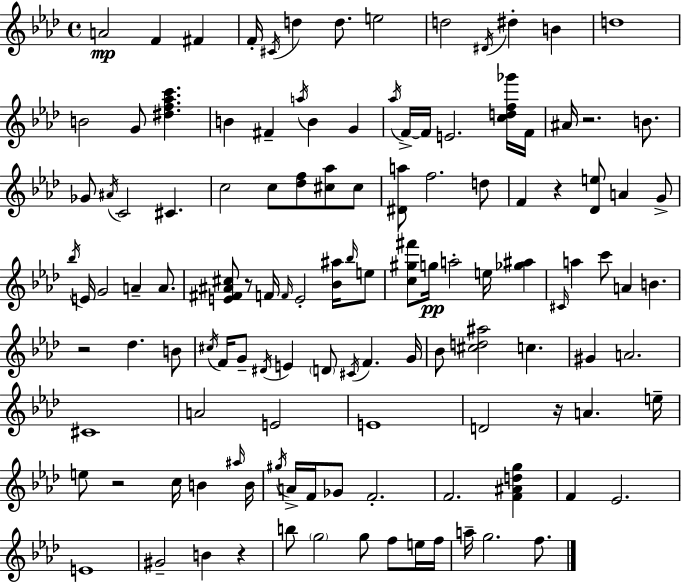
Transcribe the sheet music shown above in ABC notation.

X:1
T:
M:C
L:1/8
K:Fm
!mp!=A4 F2 ^F2 | .F/2 {/^C/2} =d2 =d3/2 =e4 | =d4 {/^D/2} .^d2 =B2 | =d8 |
=B4 G [^dfac']3 | =B2 !tenuto!^F2 {/=a/2} =B2 G2 | {/a/2} !accent!F/2- F/2 =E6 [c=df_g']/2 F/2 | ^A/2 z6 =B3/2 |
_G {/^A/2} C4 ^C3 | c4 c [df] [^ca] ^c | [^D=a] f6 =d | F2 z2 [D=e] =A2 !accent!G |
{/b/2} =E/2 G4 !tenuto!=A2 =A3/2 | [=E^F^A^c] z =F/2 {=F/2} .=E4 [B^a]/2 {b/2} =e | [c^g^f'] !pp!=g/2 .=a4 =e/2 [_g^a]2 | {^C/2} =a2 =c' =A2 =B3 |
z4 d3 =B | {/^c/2} F/2 !tenuto!G {/^D/2} =E2 =D {/^C/2} F3 G/2 | B [^c=d^a]4 =c3 | ^G2 =A6 |
^C8 | =A4 =E4 | =E8 | =D4 z/2 =A3 !tenuto!=e/2 |
=e z4 c/2 =B2 {^a/2} =B/2 | {/^g/2} !accent!=A/2 F/2 _G .F6 | F6 [F^A=dg]2 | F2 E6 |
=E8 | !tenuto!^G4 =B2 z2 | =b g4 g f =e/2 f/2 | !tenuto!=a/2 g6 f3/2 |]